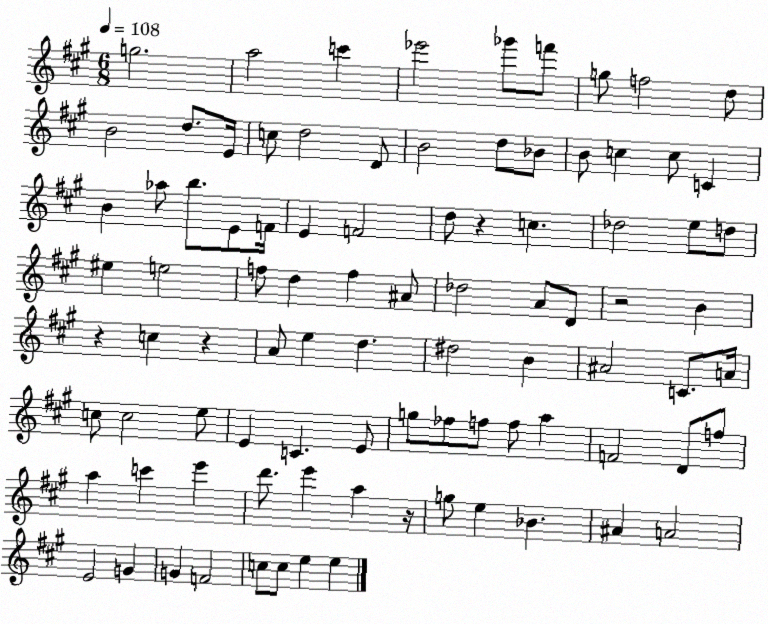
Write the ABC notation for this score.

X:1
T:
M:6/8
L:1/8
Q:1/4=108
K:A
=g6 | a4 =c'2 | _e'4 _g' =f' | =g =f4 d |
B4 d3/2 E/2 | =c d4 D | B4 d _B | B =c2 =c =C2 |
B2 _a b3/2 E =F/2 | E2 =F4 | d z2 =c3 | _d4 e =d |
^e2 =e4 | =f d2 =f2 ^A | _d4 A =D | z4 B2 |
z2 =c2 z2 | A e2 d3 | ^d4 B2 | ^A4 =C3/2 =A/2 |
=c =c4 e | E2 =C3 E | =g _f =f =f a2 | =F4 D =f |
a2 =c'2 e'2 | d'3/2 e'2 a2 z/2 | =g e2 _B3 | ^A2 =A4 |
E4 =G2 | =G2 =F4 | =c =c e2 e2 |]